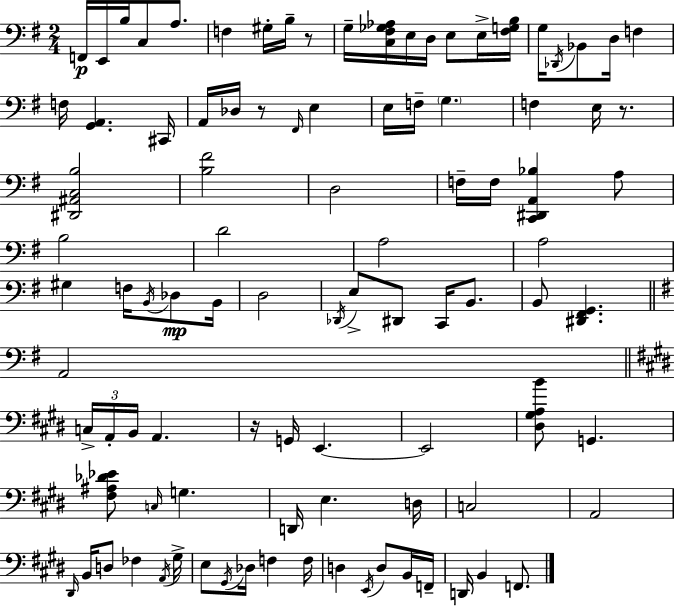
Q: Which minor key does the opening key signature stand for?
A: E minor